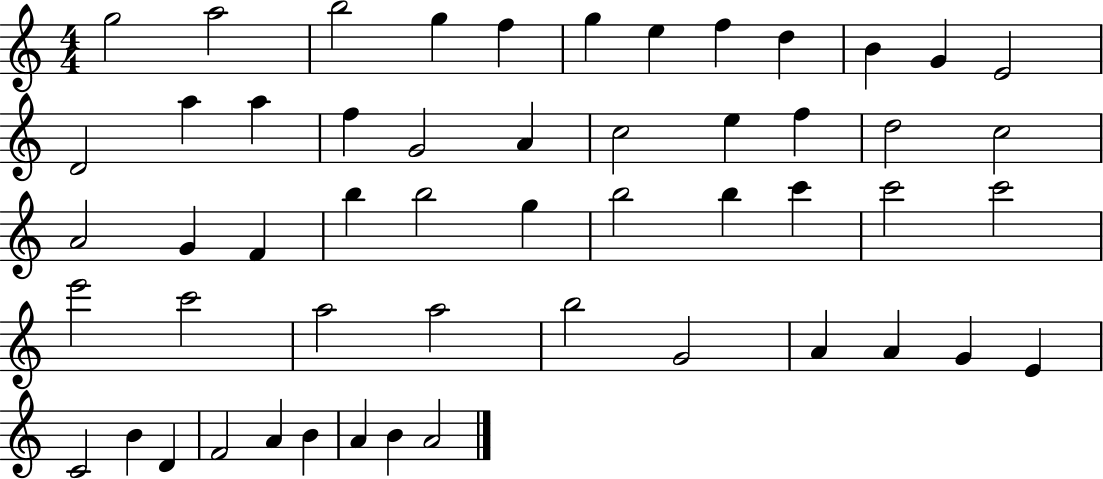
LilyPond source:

{
  \clef treble
  \numericTimeSignature
  \time 4/4
  \key c \major
  g''2 a''2 | b''2 g''4 f''4 | g''4 e''4 f''4 d''4 | b'4 g'4 e'2 | \break d'2 a''4 a''4 | f''4 g'2 a'4 | c''2 e''4 f''4 | d''2 c''2 | \break a'2 g'4 f'4 | b''4 b''2 g''4 | b''2 b''4 c'''4 | c'''2 c'''2 | \break e'''2 c'''2 | a''2 a''2 | b''2 g'2 | a'4 a'4 g'4 e'4 | \break c'2 b'4 d'4 | f'2 a'4 b'4 | a'4 b'4 a'2 | \bar "|."
}